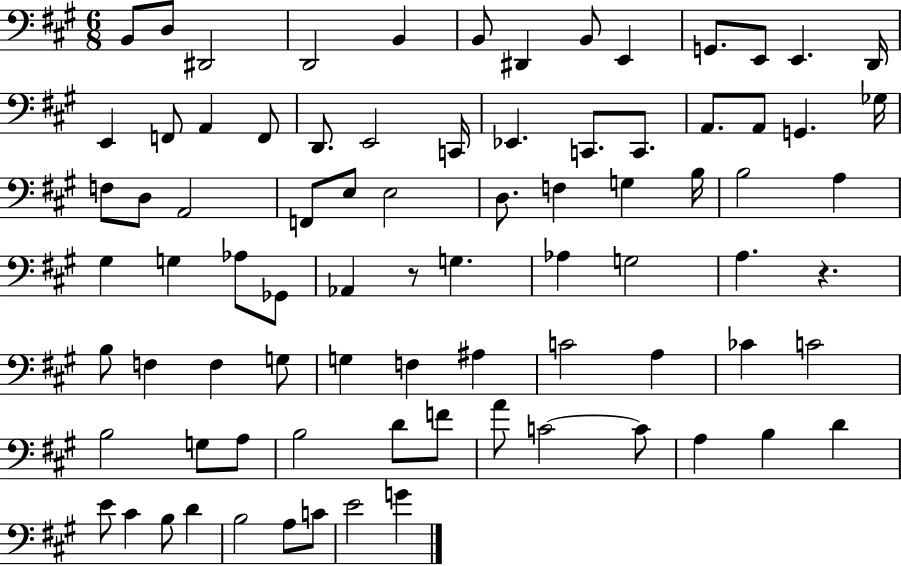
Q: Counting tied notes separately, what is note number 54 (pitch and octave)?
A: F3